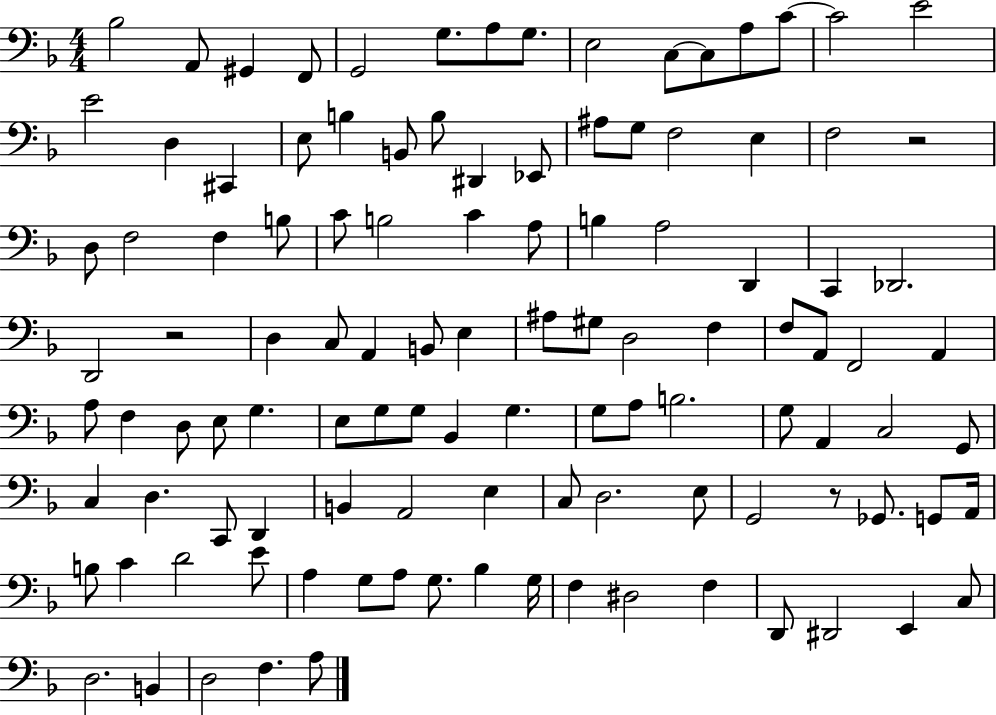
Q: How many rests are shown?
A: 3